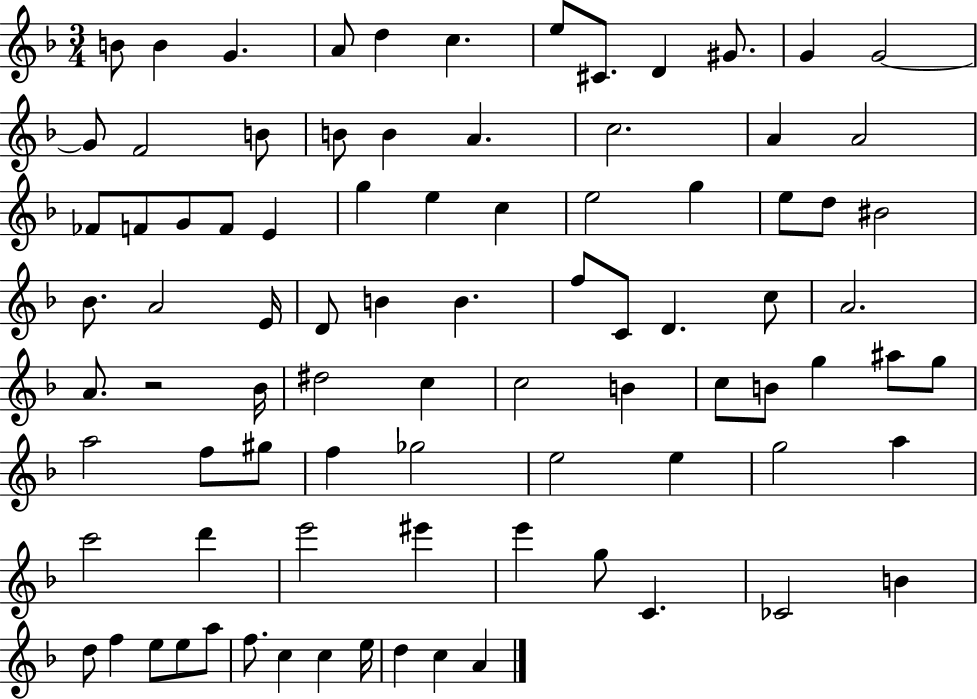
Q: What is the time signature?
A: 3/4